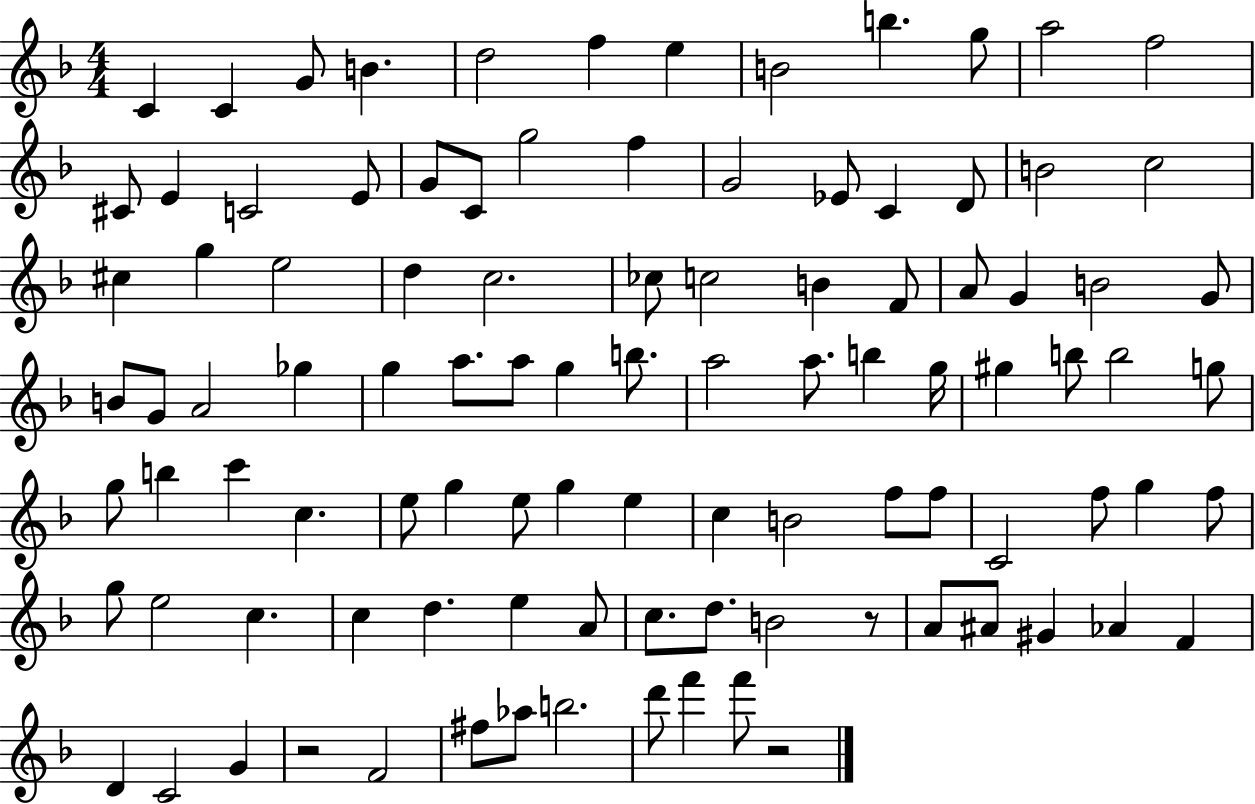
{
  \clef treble
  \numericTimeSignature
  \time 4/4
  \key f \major
  c'4 c'4 g'8 b'4. | d''2 f''4 e''4 | b'2 b''4. g''8 | a''2 f''2 | \break cis'8 e'4 c'2 e'8 | g'8 c'8 g''2 f''4 | g'2 ees'8 c'4 d'8 | b'2 c''2 | \break cis''4 g''4 e''2 | d''4 c''2. | ces''8 c''2 b'4 f'8 | a'8 g'4 b'2 g'8 | \break b'8 g'8 a'2 ges''4 | g''4 a''8. a''8 g''4 b''8. | a''2 a''8. b''4 g''16 | gis''4 b''8 b''2 g''8 | \break g''8 b''4 c'''4 c''4. | e''8 g''4 e''8 g''4 e''4 | c''4 b'2 f''8 f''8 | c'2 f''8 g''4 f''8 | \break g''8 e''2 c''4. | c''4 d''4. e''4 a'8 | c''8. d''8. b'2 r8 | a'8 ais'8 gis'4 aes'4 f'4 | \break d'4 c'2 g'4 | r2 f'2 | fis''8 aes''8 b''2. | d'''8 f'''4 f'''8 r2 | \break \bar "|."
}